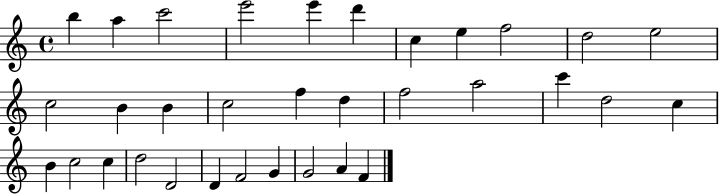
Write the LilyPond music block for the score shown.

{
  \clef treble
  \time 4/4
  \defaultTimeSignature
  \key c \major
  b''4 a''4 c'''2 | e'''2 e'''4 d'''4 | c''4 e''4 f''2 | d''2 e''2 | \break c''2 b'4 b'4 | c''2 f''4 d''4 | f''2 a''2 | c'''4 d''2 c''4 | \break b'4 c''2 c''4 | d''2 d'2 | d'4 f'2 g'4 | g'2 a'4 f'4 | \break \bar "|."
}